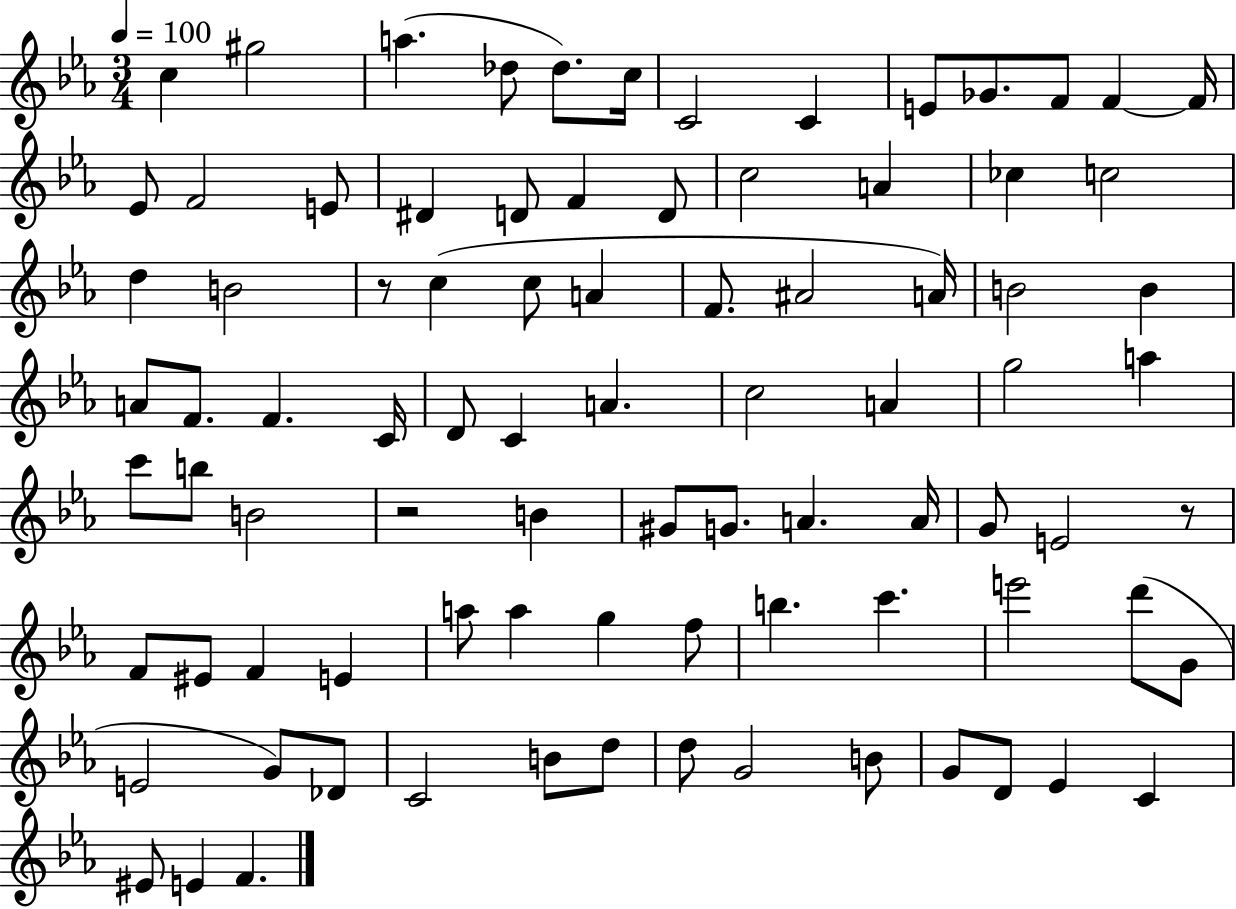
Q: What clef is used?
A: treble